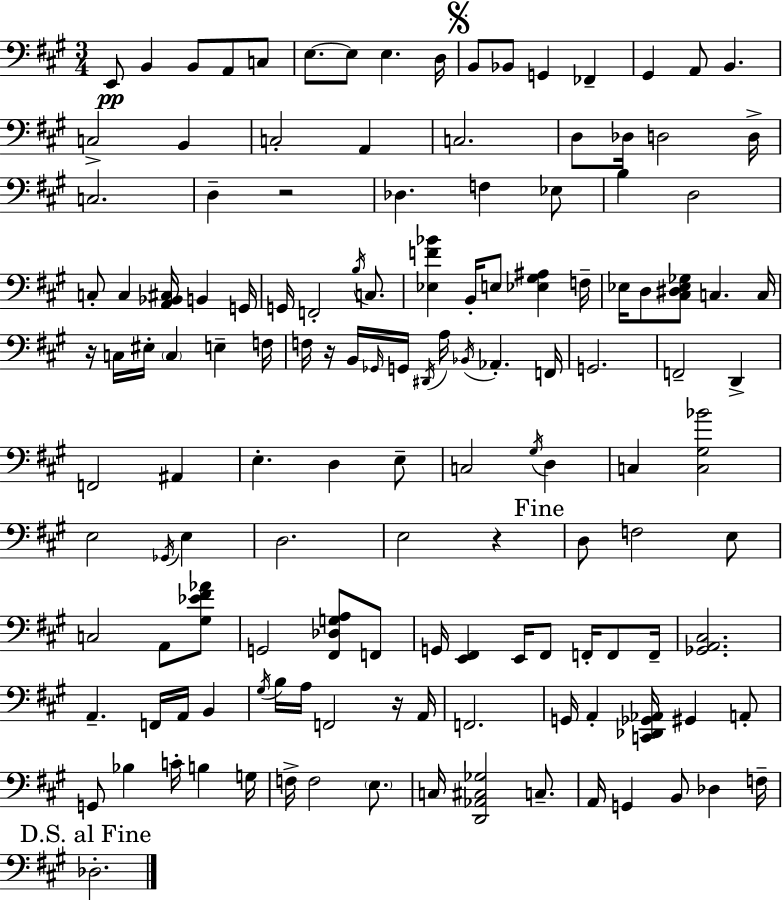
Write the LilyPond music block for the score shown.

{
  \clef bass
  \numericTimeSignature
  \time 3/4
  \key a \major
  e,8\pp b,4 b,8 a,8 c8 | e8.~ e8 e4. d16 | \mark \markup { \musicglyph "scripts.segno" } b,8 bes,8 g,4 fes,4-- | gis,4 a,8 b,4. | \break c2-> b,4 | c2-. a,4 | c2. | d8 des16 d2 d16-> | \break c2. | d4-- r2 | des4. f4 ees8 | b4 d2 | \break c8-. c4 <a, bes, cis>16 b,4 g,16 | g,16 f,2-. \acciaccatura { b16 } c8. | <ees f' bes'>4 b,16-. e8 <ees gis ais>4 f16-- | ees16 d8 <cis dis ees ges>8 c4. c16 | \break r16 c16 eis16-. \parenthesize c4 e4-- f16 | f16 r16 b,16 \grace { ges,16 } g,16 \acciaccatura { dis,16 } a16 \acciaccatura { bes,16 } aes,4.-. f,16 | g,2. | f,2-- d,4-> | \break f,2 ais,4 | e4.-. d4 e8-- | c2 \acciaccatura { gis16 } d4 | c4 <c gis bes'>2 | \break e2 \acciaccatura { ges,16 } e4 | d2. | e2 r4 | \once \override Score.RehearsalMark.break-visibility = #begin-of-line-invisible \once \override Score.RehearsalMark.self-alignment-X = #RIGHT \mark "Fine" d8 f2 e8 | \break c2 a,8 <gis ees' fis' aes'>8 | g,2 <fis, des g a>8 f,8 | g,16 <e, fis,>4 e,16 fis,8 f,16-. f,8 f,16-- | <ges, a, cis>2. | \break a,4.-- f,16 a,16 b,4 | \acciaccatura { gis16 } b16 a16 f,2 r16 a,16 | f,2. | g,16 a,4-. <c, des, ges, aes,>16 gis,4 a,8-. | \break g,8 bes4 c'16-. b4 g16 | f16-> f2 \parenthesize e8. | c16 <d, aes, cis ges>2 c8.-- | a,16 g,4 b,8 des4 f16-- | \break des2.-. | \once \override Score.RehearsalMark.break-visibility = #begin-of-line-invisible \once \override Score.RehearsalMark.self-alignment-X = #RIGHT \mark "D.S. al Fine" \bar "|."
}